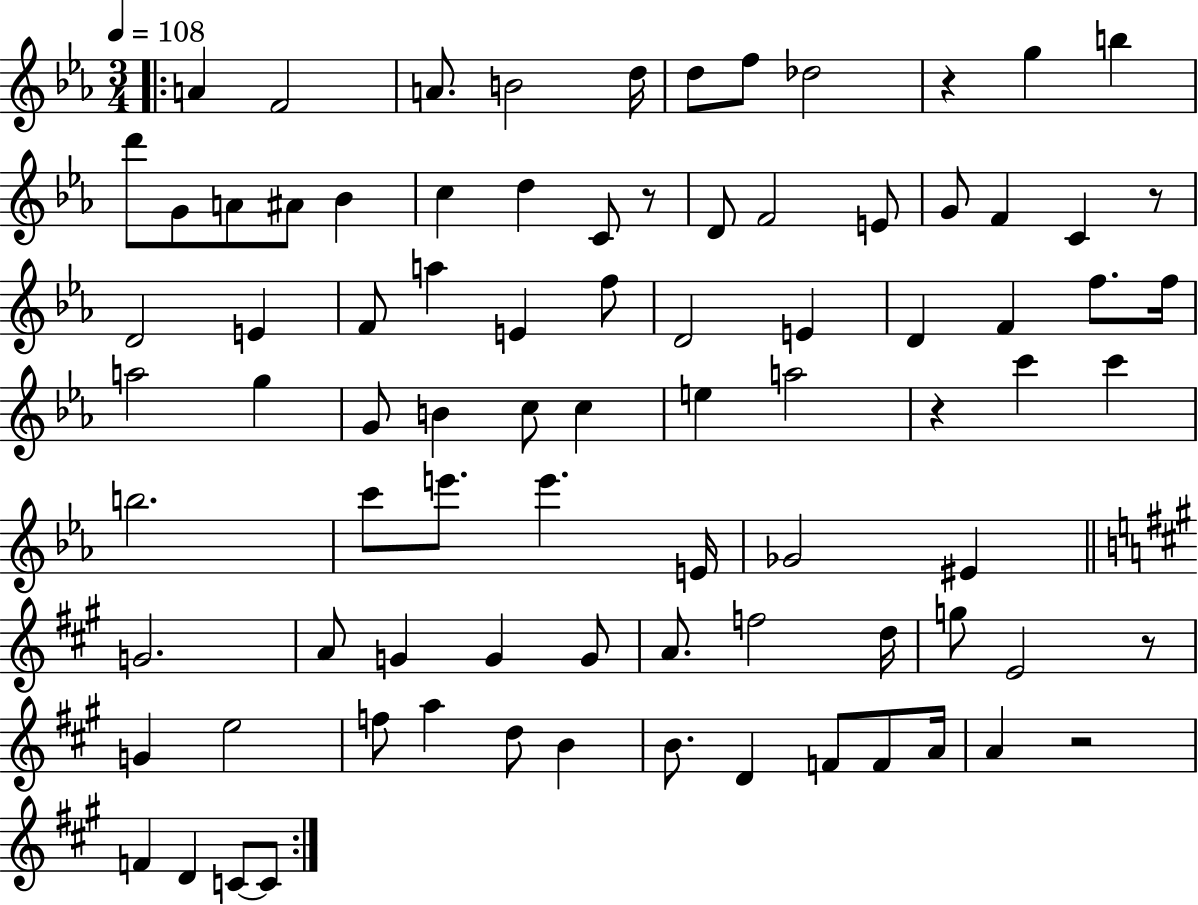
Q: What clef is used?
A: treble